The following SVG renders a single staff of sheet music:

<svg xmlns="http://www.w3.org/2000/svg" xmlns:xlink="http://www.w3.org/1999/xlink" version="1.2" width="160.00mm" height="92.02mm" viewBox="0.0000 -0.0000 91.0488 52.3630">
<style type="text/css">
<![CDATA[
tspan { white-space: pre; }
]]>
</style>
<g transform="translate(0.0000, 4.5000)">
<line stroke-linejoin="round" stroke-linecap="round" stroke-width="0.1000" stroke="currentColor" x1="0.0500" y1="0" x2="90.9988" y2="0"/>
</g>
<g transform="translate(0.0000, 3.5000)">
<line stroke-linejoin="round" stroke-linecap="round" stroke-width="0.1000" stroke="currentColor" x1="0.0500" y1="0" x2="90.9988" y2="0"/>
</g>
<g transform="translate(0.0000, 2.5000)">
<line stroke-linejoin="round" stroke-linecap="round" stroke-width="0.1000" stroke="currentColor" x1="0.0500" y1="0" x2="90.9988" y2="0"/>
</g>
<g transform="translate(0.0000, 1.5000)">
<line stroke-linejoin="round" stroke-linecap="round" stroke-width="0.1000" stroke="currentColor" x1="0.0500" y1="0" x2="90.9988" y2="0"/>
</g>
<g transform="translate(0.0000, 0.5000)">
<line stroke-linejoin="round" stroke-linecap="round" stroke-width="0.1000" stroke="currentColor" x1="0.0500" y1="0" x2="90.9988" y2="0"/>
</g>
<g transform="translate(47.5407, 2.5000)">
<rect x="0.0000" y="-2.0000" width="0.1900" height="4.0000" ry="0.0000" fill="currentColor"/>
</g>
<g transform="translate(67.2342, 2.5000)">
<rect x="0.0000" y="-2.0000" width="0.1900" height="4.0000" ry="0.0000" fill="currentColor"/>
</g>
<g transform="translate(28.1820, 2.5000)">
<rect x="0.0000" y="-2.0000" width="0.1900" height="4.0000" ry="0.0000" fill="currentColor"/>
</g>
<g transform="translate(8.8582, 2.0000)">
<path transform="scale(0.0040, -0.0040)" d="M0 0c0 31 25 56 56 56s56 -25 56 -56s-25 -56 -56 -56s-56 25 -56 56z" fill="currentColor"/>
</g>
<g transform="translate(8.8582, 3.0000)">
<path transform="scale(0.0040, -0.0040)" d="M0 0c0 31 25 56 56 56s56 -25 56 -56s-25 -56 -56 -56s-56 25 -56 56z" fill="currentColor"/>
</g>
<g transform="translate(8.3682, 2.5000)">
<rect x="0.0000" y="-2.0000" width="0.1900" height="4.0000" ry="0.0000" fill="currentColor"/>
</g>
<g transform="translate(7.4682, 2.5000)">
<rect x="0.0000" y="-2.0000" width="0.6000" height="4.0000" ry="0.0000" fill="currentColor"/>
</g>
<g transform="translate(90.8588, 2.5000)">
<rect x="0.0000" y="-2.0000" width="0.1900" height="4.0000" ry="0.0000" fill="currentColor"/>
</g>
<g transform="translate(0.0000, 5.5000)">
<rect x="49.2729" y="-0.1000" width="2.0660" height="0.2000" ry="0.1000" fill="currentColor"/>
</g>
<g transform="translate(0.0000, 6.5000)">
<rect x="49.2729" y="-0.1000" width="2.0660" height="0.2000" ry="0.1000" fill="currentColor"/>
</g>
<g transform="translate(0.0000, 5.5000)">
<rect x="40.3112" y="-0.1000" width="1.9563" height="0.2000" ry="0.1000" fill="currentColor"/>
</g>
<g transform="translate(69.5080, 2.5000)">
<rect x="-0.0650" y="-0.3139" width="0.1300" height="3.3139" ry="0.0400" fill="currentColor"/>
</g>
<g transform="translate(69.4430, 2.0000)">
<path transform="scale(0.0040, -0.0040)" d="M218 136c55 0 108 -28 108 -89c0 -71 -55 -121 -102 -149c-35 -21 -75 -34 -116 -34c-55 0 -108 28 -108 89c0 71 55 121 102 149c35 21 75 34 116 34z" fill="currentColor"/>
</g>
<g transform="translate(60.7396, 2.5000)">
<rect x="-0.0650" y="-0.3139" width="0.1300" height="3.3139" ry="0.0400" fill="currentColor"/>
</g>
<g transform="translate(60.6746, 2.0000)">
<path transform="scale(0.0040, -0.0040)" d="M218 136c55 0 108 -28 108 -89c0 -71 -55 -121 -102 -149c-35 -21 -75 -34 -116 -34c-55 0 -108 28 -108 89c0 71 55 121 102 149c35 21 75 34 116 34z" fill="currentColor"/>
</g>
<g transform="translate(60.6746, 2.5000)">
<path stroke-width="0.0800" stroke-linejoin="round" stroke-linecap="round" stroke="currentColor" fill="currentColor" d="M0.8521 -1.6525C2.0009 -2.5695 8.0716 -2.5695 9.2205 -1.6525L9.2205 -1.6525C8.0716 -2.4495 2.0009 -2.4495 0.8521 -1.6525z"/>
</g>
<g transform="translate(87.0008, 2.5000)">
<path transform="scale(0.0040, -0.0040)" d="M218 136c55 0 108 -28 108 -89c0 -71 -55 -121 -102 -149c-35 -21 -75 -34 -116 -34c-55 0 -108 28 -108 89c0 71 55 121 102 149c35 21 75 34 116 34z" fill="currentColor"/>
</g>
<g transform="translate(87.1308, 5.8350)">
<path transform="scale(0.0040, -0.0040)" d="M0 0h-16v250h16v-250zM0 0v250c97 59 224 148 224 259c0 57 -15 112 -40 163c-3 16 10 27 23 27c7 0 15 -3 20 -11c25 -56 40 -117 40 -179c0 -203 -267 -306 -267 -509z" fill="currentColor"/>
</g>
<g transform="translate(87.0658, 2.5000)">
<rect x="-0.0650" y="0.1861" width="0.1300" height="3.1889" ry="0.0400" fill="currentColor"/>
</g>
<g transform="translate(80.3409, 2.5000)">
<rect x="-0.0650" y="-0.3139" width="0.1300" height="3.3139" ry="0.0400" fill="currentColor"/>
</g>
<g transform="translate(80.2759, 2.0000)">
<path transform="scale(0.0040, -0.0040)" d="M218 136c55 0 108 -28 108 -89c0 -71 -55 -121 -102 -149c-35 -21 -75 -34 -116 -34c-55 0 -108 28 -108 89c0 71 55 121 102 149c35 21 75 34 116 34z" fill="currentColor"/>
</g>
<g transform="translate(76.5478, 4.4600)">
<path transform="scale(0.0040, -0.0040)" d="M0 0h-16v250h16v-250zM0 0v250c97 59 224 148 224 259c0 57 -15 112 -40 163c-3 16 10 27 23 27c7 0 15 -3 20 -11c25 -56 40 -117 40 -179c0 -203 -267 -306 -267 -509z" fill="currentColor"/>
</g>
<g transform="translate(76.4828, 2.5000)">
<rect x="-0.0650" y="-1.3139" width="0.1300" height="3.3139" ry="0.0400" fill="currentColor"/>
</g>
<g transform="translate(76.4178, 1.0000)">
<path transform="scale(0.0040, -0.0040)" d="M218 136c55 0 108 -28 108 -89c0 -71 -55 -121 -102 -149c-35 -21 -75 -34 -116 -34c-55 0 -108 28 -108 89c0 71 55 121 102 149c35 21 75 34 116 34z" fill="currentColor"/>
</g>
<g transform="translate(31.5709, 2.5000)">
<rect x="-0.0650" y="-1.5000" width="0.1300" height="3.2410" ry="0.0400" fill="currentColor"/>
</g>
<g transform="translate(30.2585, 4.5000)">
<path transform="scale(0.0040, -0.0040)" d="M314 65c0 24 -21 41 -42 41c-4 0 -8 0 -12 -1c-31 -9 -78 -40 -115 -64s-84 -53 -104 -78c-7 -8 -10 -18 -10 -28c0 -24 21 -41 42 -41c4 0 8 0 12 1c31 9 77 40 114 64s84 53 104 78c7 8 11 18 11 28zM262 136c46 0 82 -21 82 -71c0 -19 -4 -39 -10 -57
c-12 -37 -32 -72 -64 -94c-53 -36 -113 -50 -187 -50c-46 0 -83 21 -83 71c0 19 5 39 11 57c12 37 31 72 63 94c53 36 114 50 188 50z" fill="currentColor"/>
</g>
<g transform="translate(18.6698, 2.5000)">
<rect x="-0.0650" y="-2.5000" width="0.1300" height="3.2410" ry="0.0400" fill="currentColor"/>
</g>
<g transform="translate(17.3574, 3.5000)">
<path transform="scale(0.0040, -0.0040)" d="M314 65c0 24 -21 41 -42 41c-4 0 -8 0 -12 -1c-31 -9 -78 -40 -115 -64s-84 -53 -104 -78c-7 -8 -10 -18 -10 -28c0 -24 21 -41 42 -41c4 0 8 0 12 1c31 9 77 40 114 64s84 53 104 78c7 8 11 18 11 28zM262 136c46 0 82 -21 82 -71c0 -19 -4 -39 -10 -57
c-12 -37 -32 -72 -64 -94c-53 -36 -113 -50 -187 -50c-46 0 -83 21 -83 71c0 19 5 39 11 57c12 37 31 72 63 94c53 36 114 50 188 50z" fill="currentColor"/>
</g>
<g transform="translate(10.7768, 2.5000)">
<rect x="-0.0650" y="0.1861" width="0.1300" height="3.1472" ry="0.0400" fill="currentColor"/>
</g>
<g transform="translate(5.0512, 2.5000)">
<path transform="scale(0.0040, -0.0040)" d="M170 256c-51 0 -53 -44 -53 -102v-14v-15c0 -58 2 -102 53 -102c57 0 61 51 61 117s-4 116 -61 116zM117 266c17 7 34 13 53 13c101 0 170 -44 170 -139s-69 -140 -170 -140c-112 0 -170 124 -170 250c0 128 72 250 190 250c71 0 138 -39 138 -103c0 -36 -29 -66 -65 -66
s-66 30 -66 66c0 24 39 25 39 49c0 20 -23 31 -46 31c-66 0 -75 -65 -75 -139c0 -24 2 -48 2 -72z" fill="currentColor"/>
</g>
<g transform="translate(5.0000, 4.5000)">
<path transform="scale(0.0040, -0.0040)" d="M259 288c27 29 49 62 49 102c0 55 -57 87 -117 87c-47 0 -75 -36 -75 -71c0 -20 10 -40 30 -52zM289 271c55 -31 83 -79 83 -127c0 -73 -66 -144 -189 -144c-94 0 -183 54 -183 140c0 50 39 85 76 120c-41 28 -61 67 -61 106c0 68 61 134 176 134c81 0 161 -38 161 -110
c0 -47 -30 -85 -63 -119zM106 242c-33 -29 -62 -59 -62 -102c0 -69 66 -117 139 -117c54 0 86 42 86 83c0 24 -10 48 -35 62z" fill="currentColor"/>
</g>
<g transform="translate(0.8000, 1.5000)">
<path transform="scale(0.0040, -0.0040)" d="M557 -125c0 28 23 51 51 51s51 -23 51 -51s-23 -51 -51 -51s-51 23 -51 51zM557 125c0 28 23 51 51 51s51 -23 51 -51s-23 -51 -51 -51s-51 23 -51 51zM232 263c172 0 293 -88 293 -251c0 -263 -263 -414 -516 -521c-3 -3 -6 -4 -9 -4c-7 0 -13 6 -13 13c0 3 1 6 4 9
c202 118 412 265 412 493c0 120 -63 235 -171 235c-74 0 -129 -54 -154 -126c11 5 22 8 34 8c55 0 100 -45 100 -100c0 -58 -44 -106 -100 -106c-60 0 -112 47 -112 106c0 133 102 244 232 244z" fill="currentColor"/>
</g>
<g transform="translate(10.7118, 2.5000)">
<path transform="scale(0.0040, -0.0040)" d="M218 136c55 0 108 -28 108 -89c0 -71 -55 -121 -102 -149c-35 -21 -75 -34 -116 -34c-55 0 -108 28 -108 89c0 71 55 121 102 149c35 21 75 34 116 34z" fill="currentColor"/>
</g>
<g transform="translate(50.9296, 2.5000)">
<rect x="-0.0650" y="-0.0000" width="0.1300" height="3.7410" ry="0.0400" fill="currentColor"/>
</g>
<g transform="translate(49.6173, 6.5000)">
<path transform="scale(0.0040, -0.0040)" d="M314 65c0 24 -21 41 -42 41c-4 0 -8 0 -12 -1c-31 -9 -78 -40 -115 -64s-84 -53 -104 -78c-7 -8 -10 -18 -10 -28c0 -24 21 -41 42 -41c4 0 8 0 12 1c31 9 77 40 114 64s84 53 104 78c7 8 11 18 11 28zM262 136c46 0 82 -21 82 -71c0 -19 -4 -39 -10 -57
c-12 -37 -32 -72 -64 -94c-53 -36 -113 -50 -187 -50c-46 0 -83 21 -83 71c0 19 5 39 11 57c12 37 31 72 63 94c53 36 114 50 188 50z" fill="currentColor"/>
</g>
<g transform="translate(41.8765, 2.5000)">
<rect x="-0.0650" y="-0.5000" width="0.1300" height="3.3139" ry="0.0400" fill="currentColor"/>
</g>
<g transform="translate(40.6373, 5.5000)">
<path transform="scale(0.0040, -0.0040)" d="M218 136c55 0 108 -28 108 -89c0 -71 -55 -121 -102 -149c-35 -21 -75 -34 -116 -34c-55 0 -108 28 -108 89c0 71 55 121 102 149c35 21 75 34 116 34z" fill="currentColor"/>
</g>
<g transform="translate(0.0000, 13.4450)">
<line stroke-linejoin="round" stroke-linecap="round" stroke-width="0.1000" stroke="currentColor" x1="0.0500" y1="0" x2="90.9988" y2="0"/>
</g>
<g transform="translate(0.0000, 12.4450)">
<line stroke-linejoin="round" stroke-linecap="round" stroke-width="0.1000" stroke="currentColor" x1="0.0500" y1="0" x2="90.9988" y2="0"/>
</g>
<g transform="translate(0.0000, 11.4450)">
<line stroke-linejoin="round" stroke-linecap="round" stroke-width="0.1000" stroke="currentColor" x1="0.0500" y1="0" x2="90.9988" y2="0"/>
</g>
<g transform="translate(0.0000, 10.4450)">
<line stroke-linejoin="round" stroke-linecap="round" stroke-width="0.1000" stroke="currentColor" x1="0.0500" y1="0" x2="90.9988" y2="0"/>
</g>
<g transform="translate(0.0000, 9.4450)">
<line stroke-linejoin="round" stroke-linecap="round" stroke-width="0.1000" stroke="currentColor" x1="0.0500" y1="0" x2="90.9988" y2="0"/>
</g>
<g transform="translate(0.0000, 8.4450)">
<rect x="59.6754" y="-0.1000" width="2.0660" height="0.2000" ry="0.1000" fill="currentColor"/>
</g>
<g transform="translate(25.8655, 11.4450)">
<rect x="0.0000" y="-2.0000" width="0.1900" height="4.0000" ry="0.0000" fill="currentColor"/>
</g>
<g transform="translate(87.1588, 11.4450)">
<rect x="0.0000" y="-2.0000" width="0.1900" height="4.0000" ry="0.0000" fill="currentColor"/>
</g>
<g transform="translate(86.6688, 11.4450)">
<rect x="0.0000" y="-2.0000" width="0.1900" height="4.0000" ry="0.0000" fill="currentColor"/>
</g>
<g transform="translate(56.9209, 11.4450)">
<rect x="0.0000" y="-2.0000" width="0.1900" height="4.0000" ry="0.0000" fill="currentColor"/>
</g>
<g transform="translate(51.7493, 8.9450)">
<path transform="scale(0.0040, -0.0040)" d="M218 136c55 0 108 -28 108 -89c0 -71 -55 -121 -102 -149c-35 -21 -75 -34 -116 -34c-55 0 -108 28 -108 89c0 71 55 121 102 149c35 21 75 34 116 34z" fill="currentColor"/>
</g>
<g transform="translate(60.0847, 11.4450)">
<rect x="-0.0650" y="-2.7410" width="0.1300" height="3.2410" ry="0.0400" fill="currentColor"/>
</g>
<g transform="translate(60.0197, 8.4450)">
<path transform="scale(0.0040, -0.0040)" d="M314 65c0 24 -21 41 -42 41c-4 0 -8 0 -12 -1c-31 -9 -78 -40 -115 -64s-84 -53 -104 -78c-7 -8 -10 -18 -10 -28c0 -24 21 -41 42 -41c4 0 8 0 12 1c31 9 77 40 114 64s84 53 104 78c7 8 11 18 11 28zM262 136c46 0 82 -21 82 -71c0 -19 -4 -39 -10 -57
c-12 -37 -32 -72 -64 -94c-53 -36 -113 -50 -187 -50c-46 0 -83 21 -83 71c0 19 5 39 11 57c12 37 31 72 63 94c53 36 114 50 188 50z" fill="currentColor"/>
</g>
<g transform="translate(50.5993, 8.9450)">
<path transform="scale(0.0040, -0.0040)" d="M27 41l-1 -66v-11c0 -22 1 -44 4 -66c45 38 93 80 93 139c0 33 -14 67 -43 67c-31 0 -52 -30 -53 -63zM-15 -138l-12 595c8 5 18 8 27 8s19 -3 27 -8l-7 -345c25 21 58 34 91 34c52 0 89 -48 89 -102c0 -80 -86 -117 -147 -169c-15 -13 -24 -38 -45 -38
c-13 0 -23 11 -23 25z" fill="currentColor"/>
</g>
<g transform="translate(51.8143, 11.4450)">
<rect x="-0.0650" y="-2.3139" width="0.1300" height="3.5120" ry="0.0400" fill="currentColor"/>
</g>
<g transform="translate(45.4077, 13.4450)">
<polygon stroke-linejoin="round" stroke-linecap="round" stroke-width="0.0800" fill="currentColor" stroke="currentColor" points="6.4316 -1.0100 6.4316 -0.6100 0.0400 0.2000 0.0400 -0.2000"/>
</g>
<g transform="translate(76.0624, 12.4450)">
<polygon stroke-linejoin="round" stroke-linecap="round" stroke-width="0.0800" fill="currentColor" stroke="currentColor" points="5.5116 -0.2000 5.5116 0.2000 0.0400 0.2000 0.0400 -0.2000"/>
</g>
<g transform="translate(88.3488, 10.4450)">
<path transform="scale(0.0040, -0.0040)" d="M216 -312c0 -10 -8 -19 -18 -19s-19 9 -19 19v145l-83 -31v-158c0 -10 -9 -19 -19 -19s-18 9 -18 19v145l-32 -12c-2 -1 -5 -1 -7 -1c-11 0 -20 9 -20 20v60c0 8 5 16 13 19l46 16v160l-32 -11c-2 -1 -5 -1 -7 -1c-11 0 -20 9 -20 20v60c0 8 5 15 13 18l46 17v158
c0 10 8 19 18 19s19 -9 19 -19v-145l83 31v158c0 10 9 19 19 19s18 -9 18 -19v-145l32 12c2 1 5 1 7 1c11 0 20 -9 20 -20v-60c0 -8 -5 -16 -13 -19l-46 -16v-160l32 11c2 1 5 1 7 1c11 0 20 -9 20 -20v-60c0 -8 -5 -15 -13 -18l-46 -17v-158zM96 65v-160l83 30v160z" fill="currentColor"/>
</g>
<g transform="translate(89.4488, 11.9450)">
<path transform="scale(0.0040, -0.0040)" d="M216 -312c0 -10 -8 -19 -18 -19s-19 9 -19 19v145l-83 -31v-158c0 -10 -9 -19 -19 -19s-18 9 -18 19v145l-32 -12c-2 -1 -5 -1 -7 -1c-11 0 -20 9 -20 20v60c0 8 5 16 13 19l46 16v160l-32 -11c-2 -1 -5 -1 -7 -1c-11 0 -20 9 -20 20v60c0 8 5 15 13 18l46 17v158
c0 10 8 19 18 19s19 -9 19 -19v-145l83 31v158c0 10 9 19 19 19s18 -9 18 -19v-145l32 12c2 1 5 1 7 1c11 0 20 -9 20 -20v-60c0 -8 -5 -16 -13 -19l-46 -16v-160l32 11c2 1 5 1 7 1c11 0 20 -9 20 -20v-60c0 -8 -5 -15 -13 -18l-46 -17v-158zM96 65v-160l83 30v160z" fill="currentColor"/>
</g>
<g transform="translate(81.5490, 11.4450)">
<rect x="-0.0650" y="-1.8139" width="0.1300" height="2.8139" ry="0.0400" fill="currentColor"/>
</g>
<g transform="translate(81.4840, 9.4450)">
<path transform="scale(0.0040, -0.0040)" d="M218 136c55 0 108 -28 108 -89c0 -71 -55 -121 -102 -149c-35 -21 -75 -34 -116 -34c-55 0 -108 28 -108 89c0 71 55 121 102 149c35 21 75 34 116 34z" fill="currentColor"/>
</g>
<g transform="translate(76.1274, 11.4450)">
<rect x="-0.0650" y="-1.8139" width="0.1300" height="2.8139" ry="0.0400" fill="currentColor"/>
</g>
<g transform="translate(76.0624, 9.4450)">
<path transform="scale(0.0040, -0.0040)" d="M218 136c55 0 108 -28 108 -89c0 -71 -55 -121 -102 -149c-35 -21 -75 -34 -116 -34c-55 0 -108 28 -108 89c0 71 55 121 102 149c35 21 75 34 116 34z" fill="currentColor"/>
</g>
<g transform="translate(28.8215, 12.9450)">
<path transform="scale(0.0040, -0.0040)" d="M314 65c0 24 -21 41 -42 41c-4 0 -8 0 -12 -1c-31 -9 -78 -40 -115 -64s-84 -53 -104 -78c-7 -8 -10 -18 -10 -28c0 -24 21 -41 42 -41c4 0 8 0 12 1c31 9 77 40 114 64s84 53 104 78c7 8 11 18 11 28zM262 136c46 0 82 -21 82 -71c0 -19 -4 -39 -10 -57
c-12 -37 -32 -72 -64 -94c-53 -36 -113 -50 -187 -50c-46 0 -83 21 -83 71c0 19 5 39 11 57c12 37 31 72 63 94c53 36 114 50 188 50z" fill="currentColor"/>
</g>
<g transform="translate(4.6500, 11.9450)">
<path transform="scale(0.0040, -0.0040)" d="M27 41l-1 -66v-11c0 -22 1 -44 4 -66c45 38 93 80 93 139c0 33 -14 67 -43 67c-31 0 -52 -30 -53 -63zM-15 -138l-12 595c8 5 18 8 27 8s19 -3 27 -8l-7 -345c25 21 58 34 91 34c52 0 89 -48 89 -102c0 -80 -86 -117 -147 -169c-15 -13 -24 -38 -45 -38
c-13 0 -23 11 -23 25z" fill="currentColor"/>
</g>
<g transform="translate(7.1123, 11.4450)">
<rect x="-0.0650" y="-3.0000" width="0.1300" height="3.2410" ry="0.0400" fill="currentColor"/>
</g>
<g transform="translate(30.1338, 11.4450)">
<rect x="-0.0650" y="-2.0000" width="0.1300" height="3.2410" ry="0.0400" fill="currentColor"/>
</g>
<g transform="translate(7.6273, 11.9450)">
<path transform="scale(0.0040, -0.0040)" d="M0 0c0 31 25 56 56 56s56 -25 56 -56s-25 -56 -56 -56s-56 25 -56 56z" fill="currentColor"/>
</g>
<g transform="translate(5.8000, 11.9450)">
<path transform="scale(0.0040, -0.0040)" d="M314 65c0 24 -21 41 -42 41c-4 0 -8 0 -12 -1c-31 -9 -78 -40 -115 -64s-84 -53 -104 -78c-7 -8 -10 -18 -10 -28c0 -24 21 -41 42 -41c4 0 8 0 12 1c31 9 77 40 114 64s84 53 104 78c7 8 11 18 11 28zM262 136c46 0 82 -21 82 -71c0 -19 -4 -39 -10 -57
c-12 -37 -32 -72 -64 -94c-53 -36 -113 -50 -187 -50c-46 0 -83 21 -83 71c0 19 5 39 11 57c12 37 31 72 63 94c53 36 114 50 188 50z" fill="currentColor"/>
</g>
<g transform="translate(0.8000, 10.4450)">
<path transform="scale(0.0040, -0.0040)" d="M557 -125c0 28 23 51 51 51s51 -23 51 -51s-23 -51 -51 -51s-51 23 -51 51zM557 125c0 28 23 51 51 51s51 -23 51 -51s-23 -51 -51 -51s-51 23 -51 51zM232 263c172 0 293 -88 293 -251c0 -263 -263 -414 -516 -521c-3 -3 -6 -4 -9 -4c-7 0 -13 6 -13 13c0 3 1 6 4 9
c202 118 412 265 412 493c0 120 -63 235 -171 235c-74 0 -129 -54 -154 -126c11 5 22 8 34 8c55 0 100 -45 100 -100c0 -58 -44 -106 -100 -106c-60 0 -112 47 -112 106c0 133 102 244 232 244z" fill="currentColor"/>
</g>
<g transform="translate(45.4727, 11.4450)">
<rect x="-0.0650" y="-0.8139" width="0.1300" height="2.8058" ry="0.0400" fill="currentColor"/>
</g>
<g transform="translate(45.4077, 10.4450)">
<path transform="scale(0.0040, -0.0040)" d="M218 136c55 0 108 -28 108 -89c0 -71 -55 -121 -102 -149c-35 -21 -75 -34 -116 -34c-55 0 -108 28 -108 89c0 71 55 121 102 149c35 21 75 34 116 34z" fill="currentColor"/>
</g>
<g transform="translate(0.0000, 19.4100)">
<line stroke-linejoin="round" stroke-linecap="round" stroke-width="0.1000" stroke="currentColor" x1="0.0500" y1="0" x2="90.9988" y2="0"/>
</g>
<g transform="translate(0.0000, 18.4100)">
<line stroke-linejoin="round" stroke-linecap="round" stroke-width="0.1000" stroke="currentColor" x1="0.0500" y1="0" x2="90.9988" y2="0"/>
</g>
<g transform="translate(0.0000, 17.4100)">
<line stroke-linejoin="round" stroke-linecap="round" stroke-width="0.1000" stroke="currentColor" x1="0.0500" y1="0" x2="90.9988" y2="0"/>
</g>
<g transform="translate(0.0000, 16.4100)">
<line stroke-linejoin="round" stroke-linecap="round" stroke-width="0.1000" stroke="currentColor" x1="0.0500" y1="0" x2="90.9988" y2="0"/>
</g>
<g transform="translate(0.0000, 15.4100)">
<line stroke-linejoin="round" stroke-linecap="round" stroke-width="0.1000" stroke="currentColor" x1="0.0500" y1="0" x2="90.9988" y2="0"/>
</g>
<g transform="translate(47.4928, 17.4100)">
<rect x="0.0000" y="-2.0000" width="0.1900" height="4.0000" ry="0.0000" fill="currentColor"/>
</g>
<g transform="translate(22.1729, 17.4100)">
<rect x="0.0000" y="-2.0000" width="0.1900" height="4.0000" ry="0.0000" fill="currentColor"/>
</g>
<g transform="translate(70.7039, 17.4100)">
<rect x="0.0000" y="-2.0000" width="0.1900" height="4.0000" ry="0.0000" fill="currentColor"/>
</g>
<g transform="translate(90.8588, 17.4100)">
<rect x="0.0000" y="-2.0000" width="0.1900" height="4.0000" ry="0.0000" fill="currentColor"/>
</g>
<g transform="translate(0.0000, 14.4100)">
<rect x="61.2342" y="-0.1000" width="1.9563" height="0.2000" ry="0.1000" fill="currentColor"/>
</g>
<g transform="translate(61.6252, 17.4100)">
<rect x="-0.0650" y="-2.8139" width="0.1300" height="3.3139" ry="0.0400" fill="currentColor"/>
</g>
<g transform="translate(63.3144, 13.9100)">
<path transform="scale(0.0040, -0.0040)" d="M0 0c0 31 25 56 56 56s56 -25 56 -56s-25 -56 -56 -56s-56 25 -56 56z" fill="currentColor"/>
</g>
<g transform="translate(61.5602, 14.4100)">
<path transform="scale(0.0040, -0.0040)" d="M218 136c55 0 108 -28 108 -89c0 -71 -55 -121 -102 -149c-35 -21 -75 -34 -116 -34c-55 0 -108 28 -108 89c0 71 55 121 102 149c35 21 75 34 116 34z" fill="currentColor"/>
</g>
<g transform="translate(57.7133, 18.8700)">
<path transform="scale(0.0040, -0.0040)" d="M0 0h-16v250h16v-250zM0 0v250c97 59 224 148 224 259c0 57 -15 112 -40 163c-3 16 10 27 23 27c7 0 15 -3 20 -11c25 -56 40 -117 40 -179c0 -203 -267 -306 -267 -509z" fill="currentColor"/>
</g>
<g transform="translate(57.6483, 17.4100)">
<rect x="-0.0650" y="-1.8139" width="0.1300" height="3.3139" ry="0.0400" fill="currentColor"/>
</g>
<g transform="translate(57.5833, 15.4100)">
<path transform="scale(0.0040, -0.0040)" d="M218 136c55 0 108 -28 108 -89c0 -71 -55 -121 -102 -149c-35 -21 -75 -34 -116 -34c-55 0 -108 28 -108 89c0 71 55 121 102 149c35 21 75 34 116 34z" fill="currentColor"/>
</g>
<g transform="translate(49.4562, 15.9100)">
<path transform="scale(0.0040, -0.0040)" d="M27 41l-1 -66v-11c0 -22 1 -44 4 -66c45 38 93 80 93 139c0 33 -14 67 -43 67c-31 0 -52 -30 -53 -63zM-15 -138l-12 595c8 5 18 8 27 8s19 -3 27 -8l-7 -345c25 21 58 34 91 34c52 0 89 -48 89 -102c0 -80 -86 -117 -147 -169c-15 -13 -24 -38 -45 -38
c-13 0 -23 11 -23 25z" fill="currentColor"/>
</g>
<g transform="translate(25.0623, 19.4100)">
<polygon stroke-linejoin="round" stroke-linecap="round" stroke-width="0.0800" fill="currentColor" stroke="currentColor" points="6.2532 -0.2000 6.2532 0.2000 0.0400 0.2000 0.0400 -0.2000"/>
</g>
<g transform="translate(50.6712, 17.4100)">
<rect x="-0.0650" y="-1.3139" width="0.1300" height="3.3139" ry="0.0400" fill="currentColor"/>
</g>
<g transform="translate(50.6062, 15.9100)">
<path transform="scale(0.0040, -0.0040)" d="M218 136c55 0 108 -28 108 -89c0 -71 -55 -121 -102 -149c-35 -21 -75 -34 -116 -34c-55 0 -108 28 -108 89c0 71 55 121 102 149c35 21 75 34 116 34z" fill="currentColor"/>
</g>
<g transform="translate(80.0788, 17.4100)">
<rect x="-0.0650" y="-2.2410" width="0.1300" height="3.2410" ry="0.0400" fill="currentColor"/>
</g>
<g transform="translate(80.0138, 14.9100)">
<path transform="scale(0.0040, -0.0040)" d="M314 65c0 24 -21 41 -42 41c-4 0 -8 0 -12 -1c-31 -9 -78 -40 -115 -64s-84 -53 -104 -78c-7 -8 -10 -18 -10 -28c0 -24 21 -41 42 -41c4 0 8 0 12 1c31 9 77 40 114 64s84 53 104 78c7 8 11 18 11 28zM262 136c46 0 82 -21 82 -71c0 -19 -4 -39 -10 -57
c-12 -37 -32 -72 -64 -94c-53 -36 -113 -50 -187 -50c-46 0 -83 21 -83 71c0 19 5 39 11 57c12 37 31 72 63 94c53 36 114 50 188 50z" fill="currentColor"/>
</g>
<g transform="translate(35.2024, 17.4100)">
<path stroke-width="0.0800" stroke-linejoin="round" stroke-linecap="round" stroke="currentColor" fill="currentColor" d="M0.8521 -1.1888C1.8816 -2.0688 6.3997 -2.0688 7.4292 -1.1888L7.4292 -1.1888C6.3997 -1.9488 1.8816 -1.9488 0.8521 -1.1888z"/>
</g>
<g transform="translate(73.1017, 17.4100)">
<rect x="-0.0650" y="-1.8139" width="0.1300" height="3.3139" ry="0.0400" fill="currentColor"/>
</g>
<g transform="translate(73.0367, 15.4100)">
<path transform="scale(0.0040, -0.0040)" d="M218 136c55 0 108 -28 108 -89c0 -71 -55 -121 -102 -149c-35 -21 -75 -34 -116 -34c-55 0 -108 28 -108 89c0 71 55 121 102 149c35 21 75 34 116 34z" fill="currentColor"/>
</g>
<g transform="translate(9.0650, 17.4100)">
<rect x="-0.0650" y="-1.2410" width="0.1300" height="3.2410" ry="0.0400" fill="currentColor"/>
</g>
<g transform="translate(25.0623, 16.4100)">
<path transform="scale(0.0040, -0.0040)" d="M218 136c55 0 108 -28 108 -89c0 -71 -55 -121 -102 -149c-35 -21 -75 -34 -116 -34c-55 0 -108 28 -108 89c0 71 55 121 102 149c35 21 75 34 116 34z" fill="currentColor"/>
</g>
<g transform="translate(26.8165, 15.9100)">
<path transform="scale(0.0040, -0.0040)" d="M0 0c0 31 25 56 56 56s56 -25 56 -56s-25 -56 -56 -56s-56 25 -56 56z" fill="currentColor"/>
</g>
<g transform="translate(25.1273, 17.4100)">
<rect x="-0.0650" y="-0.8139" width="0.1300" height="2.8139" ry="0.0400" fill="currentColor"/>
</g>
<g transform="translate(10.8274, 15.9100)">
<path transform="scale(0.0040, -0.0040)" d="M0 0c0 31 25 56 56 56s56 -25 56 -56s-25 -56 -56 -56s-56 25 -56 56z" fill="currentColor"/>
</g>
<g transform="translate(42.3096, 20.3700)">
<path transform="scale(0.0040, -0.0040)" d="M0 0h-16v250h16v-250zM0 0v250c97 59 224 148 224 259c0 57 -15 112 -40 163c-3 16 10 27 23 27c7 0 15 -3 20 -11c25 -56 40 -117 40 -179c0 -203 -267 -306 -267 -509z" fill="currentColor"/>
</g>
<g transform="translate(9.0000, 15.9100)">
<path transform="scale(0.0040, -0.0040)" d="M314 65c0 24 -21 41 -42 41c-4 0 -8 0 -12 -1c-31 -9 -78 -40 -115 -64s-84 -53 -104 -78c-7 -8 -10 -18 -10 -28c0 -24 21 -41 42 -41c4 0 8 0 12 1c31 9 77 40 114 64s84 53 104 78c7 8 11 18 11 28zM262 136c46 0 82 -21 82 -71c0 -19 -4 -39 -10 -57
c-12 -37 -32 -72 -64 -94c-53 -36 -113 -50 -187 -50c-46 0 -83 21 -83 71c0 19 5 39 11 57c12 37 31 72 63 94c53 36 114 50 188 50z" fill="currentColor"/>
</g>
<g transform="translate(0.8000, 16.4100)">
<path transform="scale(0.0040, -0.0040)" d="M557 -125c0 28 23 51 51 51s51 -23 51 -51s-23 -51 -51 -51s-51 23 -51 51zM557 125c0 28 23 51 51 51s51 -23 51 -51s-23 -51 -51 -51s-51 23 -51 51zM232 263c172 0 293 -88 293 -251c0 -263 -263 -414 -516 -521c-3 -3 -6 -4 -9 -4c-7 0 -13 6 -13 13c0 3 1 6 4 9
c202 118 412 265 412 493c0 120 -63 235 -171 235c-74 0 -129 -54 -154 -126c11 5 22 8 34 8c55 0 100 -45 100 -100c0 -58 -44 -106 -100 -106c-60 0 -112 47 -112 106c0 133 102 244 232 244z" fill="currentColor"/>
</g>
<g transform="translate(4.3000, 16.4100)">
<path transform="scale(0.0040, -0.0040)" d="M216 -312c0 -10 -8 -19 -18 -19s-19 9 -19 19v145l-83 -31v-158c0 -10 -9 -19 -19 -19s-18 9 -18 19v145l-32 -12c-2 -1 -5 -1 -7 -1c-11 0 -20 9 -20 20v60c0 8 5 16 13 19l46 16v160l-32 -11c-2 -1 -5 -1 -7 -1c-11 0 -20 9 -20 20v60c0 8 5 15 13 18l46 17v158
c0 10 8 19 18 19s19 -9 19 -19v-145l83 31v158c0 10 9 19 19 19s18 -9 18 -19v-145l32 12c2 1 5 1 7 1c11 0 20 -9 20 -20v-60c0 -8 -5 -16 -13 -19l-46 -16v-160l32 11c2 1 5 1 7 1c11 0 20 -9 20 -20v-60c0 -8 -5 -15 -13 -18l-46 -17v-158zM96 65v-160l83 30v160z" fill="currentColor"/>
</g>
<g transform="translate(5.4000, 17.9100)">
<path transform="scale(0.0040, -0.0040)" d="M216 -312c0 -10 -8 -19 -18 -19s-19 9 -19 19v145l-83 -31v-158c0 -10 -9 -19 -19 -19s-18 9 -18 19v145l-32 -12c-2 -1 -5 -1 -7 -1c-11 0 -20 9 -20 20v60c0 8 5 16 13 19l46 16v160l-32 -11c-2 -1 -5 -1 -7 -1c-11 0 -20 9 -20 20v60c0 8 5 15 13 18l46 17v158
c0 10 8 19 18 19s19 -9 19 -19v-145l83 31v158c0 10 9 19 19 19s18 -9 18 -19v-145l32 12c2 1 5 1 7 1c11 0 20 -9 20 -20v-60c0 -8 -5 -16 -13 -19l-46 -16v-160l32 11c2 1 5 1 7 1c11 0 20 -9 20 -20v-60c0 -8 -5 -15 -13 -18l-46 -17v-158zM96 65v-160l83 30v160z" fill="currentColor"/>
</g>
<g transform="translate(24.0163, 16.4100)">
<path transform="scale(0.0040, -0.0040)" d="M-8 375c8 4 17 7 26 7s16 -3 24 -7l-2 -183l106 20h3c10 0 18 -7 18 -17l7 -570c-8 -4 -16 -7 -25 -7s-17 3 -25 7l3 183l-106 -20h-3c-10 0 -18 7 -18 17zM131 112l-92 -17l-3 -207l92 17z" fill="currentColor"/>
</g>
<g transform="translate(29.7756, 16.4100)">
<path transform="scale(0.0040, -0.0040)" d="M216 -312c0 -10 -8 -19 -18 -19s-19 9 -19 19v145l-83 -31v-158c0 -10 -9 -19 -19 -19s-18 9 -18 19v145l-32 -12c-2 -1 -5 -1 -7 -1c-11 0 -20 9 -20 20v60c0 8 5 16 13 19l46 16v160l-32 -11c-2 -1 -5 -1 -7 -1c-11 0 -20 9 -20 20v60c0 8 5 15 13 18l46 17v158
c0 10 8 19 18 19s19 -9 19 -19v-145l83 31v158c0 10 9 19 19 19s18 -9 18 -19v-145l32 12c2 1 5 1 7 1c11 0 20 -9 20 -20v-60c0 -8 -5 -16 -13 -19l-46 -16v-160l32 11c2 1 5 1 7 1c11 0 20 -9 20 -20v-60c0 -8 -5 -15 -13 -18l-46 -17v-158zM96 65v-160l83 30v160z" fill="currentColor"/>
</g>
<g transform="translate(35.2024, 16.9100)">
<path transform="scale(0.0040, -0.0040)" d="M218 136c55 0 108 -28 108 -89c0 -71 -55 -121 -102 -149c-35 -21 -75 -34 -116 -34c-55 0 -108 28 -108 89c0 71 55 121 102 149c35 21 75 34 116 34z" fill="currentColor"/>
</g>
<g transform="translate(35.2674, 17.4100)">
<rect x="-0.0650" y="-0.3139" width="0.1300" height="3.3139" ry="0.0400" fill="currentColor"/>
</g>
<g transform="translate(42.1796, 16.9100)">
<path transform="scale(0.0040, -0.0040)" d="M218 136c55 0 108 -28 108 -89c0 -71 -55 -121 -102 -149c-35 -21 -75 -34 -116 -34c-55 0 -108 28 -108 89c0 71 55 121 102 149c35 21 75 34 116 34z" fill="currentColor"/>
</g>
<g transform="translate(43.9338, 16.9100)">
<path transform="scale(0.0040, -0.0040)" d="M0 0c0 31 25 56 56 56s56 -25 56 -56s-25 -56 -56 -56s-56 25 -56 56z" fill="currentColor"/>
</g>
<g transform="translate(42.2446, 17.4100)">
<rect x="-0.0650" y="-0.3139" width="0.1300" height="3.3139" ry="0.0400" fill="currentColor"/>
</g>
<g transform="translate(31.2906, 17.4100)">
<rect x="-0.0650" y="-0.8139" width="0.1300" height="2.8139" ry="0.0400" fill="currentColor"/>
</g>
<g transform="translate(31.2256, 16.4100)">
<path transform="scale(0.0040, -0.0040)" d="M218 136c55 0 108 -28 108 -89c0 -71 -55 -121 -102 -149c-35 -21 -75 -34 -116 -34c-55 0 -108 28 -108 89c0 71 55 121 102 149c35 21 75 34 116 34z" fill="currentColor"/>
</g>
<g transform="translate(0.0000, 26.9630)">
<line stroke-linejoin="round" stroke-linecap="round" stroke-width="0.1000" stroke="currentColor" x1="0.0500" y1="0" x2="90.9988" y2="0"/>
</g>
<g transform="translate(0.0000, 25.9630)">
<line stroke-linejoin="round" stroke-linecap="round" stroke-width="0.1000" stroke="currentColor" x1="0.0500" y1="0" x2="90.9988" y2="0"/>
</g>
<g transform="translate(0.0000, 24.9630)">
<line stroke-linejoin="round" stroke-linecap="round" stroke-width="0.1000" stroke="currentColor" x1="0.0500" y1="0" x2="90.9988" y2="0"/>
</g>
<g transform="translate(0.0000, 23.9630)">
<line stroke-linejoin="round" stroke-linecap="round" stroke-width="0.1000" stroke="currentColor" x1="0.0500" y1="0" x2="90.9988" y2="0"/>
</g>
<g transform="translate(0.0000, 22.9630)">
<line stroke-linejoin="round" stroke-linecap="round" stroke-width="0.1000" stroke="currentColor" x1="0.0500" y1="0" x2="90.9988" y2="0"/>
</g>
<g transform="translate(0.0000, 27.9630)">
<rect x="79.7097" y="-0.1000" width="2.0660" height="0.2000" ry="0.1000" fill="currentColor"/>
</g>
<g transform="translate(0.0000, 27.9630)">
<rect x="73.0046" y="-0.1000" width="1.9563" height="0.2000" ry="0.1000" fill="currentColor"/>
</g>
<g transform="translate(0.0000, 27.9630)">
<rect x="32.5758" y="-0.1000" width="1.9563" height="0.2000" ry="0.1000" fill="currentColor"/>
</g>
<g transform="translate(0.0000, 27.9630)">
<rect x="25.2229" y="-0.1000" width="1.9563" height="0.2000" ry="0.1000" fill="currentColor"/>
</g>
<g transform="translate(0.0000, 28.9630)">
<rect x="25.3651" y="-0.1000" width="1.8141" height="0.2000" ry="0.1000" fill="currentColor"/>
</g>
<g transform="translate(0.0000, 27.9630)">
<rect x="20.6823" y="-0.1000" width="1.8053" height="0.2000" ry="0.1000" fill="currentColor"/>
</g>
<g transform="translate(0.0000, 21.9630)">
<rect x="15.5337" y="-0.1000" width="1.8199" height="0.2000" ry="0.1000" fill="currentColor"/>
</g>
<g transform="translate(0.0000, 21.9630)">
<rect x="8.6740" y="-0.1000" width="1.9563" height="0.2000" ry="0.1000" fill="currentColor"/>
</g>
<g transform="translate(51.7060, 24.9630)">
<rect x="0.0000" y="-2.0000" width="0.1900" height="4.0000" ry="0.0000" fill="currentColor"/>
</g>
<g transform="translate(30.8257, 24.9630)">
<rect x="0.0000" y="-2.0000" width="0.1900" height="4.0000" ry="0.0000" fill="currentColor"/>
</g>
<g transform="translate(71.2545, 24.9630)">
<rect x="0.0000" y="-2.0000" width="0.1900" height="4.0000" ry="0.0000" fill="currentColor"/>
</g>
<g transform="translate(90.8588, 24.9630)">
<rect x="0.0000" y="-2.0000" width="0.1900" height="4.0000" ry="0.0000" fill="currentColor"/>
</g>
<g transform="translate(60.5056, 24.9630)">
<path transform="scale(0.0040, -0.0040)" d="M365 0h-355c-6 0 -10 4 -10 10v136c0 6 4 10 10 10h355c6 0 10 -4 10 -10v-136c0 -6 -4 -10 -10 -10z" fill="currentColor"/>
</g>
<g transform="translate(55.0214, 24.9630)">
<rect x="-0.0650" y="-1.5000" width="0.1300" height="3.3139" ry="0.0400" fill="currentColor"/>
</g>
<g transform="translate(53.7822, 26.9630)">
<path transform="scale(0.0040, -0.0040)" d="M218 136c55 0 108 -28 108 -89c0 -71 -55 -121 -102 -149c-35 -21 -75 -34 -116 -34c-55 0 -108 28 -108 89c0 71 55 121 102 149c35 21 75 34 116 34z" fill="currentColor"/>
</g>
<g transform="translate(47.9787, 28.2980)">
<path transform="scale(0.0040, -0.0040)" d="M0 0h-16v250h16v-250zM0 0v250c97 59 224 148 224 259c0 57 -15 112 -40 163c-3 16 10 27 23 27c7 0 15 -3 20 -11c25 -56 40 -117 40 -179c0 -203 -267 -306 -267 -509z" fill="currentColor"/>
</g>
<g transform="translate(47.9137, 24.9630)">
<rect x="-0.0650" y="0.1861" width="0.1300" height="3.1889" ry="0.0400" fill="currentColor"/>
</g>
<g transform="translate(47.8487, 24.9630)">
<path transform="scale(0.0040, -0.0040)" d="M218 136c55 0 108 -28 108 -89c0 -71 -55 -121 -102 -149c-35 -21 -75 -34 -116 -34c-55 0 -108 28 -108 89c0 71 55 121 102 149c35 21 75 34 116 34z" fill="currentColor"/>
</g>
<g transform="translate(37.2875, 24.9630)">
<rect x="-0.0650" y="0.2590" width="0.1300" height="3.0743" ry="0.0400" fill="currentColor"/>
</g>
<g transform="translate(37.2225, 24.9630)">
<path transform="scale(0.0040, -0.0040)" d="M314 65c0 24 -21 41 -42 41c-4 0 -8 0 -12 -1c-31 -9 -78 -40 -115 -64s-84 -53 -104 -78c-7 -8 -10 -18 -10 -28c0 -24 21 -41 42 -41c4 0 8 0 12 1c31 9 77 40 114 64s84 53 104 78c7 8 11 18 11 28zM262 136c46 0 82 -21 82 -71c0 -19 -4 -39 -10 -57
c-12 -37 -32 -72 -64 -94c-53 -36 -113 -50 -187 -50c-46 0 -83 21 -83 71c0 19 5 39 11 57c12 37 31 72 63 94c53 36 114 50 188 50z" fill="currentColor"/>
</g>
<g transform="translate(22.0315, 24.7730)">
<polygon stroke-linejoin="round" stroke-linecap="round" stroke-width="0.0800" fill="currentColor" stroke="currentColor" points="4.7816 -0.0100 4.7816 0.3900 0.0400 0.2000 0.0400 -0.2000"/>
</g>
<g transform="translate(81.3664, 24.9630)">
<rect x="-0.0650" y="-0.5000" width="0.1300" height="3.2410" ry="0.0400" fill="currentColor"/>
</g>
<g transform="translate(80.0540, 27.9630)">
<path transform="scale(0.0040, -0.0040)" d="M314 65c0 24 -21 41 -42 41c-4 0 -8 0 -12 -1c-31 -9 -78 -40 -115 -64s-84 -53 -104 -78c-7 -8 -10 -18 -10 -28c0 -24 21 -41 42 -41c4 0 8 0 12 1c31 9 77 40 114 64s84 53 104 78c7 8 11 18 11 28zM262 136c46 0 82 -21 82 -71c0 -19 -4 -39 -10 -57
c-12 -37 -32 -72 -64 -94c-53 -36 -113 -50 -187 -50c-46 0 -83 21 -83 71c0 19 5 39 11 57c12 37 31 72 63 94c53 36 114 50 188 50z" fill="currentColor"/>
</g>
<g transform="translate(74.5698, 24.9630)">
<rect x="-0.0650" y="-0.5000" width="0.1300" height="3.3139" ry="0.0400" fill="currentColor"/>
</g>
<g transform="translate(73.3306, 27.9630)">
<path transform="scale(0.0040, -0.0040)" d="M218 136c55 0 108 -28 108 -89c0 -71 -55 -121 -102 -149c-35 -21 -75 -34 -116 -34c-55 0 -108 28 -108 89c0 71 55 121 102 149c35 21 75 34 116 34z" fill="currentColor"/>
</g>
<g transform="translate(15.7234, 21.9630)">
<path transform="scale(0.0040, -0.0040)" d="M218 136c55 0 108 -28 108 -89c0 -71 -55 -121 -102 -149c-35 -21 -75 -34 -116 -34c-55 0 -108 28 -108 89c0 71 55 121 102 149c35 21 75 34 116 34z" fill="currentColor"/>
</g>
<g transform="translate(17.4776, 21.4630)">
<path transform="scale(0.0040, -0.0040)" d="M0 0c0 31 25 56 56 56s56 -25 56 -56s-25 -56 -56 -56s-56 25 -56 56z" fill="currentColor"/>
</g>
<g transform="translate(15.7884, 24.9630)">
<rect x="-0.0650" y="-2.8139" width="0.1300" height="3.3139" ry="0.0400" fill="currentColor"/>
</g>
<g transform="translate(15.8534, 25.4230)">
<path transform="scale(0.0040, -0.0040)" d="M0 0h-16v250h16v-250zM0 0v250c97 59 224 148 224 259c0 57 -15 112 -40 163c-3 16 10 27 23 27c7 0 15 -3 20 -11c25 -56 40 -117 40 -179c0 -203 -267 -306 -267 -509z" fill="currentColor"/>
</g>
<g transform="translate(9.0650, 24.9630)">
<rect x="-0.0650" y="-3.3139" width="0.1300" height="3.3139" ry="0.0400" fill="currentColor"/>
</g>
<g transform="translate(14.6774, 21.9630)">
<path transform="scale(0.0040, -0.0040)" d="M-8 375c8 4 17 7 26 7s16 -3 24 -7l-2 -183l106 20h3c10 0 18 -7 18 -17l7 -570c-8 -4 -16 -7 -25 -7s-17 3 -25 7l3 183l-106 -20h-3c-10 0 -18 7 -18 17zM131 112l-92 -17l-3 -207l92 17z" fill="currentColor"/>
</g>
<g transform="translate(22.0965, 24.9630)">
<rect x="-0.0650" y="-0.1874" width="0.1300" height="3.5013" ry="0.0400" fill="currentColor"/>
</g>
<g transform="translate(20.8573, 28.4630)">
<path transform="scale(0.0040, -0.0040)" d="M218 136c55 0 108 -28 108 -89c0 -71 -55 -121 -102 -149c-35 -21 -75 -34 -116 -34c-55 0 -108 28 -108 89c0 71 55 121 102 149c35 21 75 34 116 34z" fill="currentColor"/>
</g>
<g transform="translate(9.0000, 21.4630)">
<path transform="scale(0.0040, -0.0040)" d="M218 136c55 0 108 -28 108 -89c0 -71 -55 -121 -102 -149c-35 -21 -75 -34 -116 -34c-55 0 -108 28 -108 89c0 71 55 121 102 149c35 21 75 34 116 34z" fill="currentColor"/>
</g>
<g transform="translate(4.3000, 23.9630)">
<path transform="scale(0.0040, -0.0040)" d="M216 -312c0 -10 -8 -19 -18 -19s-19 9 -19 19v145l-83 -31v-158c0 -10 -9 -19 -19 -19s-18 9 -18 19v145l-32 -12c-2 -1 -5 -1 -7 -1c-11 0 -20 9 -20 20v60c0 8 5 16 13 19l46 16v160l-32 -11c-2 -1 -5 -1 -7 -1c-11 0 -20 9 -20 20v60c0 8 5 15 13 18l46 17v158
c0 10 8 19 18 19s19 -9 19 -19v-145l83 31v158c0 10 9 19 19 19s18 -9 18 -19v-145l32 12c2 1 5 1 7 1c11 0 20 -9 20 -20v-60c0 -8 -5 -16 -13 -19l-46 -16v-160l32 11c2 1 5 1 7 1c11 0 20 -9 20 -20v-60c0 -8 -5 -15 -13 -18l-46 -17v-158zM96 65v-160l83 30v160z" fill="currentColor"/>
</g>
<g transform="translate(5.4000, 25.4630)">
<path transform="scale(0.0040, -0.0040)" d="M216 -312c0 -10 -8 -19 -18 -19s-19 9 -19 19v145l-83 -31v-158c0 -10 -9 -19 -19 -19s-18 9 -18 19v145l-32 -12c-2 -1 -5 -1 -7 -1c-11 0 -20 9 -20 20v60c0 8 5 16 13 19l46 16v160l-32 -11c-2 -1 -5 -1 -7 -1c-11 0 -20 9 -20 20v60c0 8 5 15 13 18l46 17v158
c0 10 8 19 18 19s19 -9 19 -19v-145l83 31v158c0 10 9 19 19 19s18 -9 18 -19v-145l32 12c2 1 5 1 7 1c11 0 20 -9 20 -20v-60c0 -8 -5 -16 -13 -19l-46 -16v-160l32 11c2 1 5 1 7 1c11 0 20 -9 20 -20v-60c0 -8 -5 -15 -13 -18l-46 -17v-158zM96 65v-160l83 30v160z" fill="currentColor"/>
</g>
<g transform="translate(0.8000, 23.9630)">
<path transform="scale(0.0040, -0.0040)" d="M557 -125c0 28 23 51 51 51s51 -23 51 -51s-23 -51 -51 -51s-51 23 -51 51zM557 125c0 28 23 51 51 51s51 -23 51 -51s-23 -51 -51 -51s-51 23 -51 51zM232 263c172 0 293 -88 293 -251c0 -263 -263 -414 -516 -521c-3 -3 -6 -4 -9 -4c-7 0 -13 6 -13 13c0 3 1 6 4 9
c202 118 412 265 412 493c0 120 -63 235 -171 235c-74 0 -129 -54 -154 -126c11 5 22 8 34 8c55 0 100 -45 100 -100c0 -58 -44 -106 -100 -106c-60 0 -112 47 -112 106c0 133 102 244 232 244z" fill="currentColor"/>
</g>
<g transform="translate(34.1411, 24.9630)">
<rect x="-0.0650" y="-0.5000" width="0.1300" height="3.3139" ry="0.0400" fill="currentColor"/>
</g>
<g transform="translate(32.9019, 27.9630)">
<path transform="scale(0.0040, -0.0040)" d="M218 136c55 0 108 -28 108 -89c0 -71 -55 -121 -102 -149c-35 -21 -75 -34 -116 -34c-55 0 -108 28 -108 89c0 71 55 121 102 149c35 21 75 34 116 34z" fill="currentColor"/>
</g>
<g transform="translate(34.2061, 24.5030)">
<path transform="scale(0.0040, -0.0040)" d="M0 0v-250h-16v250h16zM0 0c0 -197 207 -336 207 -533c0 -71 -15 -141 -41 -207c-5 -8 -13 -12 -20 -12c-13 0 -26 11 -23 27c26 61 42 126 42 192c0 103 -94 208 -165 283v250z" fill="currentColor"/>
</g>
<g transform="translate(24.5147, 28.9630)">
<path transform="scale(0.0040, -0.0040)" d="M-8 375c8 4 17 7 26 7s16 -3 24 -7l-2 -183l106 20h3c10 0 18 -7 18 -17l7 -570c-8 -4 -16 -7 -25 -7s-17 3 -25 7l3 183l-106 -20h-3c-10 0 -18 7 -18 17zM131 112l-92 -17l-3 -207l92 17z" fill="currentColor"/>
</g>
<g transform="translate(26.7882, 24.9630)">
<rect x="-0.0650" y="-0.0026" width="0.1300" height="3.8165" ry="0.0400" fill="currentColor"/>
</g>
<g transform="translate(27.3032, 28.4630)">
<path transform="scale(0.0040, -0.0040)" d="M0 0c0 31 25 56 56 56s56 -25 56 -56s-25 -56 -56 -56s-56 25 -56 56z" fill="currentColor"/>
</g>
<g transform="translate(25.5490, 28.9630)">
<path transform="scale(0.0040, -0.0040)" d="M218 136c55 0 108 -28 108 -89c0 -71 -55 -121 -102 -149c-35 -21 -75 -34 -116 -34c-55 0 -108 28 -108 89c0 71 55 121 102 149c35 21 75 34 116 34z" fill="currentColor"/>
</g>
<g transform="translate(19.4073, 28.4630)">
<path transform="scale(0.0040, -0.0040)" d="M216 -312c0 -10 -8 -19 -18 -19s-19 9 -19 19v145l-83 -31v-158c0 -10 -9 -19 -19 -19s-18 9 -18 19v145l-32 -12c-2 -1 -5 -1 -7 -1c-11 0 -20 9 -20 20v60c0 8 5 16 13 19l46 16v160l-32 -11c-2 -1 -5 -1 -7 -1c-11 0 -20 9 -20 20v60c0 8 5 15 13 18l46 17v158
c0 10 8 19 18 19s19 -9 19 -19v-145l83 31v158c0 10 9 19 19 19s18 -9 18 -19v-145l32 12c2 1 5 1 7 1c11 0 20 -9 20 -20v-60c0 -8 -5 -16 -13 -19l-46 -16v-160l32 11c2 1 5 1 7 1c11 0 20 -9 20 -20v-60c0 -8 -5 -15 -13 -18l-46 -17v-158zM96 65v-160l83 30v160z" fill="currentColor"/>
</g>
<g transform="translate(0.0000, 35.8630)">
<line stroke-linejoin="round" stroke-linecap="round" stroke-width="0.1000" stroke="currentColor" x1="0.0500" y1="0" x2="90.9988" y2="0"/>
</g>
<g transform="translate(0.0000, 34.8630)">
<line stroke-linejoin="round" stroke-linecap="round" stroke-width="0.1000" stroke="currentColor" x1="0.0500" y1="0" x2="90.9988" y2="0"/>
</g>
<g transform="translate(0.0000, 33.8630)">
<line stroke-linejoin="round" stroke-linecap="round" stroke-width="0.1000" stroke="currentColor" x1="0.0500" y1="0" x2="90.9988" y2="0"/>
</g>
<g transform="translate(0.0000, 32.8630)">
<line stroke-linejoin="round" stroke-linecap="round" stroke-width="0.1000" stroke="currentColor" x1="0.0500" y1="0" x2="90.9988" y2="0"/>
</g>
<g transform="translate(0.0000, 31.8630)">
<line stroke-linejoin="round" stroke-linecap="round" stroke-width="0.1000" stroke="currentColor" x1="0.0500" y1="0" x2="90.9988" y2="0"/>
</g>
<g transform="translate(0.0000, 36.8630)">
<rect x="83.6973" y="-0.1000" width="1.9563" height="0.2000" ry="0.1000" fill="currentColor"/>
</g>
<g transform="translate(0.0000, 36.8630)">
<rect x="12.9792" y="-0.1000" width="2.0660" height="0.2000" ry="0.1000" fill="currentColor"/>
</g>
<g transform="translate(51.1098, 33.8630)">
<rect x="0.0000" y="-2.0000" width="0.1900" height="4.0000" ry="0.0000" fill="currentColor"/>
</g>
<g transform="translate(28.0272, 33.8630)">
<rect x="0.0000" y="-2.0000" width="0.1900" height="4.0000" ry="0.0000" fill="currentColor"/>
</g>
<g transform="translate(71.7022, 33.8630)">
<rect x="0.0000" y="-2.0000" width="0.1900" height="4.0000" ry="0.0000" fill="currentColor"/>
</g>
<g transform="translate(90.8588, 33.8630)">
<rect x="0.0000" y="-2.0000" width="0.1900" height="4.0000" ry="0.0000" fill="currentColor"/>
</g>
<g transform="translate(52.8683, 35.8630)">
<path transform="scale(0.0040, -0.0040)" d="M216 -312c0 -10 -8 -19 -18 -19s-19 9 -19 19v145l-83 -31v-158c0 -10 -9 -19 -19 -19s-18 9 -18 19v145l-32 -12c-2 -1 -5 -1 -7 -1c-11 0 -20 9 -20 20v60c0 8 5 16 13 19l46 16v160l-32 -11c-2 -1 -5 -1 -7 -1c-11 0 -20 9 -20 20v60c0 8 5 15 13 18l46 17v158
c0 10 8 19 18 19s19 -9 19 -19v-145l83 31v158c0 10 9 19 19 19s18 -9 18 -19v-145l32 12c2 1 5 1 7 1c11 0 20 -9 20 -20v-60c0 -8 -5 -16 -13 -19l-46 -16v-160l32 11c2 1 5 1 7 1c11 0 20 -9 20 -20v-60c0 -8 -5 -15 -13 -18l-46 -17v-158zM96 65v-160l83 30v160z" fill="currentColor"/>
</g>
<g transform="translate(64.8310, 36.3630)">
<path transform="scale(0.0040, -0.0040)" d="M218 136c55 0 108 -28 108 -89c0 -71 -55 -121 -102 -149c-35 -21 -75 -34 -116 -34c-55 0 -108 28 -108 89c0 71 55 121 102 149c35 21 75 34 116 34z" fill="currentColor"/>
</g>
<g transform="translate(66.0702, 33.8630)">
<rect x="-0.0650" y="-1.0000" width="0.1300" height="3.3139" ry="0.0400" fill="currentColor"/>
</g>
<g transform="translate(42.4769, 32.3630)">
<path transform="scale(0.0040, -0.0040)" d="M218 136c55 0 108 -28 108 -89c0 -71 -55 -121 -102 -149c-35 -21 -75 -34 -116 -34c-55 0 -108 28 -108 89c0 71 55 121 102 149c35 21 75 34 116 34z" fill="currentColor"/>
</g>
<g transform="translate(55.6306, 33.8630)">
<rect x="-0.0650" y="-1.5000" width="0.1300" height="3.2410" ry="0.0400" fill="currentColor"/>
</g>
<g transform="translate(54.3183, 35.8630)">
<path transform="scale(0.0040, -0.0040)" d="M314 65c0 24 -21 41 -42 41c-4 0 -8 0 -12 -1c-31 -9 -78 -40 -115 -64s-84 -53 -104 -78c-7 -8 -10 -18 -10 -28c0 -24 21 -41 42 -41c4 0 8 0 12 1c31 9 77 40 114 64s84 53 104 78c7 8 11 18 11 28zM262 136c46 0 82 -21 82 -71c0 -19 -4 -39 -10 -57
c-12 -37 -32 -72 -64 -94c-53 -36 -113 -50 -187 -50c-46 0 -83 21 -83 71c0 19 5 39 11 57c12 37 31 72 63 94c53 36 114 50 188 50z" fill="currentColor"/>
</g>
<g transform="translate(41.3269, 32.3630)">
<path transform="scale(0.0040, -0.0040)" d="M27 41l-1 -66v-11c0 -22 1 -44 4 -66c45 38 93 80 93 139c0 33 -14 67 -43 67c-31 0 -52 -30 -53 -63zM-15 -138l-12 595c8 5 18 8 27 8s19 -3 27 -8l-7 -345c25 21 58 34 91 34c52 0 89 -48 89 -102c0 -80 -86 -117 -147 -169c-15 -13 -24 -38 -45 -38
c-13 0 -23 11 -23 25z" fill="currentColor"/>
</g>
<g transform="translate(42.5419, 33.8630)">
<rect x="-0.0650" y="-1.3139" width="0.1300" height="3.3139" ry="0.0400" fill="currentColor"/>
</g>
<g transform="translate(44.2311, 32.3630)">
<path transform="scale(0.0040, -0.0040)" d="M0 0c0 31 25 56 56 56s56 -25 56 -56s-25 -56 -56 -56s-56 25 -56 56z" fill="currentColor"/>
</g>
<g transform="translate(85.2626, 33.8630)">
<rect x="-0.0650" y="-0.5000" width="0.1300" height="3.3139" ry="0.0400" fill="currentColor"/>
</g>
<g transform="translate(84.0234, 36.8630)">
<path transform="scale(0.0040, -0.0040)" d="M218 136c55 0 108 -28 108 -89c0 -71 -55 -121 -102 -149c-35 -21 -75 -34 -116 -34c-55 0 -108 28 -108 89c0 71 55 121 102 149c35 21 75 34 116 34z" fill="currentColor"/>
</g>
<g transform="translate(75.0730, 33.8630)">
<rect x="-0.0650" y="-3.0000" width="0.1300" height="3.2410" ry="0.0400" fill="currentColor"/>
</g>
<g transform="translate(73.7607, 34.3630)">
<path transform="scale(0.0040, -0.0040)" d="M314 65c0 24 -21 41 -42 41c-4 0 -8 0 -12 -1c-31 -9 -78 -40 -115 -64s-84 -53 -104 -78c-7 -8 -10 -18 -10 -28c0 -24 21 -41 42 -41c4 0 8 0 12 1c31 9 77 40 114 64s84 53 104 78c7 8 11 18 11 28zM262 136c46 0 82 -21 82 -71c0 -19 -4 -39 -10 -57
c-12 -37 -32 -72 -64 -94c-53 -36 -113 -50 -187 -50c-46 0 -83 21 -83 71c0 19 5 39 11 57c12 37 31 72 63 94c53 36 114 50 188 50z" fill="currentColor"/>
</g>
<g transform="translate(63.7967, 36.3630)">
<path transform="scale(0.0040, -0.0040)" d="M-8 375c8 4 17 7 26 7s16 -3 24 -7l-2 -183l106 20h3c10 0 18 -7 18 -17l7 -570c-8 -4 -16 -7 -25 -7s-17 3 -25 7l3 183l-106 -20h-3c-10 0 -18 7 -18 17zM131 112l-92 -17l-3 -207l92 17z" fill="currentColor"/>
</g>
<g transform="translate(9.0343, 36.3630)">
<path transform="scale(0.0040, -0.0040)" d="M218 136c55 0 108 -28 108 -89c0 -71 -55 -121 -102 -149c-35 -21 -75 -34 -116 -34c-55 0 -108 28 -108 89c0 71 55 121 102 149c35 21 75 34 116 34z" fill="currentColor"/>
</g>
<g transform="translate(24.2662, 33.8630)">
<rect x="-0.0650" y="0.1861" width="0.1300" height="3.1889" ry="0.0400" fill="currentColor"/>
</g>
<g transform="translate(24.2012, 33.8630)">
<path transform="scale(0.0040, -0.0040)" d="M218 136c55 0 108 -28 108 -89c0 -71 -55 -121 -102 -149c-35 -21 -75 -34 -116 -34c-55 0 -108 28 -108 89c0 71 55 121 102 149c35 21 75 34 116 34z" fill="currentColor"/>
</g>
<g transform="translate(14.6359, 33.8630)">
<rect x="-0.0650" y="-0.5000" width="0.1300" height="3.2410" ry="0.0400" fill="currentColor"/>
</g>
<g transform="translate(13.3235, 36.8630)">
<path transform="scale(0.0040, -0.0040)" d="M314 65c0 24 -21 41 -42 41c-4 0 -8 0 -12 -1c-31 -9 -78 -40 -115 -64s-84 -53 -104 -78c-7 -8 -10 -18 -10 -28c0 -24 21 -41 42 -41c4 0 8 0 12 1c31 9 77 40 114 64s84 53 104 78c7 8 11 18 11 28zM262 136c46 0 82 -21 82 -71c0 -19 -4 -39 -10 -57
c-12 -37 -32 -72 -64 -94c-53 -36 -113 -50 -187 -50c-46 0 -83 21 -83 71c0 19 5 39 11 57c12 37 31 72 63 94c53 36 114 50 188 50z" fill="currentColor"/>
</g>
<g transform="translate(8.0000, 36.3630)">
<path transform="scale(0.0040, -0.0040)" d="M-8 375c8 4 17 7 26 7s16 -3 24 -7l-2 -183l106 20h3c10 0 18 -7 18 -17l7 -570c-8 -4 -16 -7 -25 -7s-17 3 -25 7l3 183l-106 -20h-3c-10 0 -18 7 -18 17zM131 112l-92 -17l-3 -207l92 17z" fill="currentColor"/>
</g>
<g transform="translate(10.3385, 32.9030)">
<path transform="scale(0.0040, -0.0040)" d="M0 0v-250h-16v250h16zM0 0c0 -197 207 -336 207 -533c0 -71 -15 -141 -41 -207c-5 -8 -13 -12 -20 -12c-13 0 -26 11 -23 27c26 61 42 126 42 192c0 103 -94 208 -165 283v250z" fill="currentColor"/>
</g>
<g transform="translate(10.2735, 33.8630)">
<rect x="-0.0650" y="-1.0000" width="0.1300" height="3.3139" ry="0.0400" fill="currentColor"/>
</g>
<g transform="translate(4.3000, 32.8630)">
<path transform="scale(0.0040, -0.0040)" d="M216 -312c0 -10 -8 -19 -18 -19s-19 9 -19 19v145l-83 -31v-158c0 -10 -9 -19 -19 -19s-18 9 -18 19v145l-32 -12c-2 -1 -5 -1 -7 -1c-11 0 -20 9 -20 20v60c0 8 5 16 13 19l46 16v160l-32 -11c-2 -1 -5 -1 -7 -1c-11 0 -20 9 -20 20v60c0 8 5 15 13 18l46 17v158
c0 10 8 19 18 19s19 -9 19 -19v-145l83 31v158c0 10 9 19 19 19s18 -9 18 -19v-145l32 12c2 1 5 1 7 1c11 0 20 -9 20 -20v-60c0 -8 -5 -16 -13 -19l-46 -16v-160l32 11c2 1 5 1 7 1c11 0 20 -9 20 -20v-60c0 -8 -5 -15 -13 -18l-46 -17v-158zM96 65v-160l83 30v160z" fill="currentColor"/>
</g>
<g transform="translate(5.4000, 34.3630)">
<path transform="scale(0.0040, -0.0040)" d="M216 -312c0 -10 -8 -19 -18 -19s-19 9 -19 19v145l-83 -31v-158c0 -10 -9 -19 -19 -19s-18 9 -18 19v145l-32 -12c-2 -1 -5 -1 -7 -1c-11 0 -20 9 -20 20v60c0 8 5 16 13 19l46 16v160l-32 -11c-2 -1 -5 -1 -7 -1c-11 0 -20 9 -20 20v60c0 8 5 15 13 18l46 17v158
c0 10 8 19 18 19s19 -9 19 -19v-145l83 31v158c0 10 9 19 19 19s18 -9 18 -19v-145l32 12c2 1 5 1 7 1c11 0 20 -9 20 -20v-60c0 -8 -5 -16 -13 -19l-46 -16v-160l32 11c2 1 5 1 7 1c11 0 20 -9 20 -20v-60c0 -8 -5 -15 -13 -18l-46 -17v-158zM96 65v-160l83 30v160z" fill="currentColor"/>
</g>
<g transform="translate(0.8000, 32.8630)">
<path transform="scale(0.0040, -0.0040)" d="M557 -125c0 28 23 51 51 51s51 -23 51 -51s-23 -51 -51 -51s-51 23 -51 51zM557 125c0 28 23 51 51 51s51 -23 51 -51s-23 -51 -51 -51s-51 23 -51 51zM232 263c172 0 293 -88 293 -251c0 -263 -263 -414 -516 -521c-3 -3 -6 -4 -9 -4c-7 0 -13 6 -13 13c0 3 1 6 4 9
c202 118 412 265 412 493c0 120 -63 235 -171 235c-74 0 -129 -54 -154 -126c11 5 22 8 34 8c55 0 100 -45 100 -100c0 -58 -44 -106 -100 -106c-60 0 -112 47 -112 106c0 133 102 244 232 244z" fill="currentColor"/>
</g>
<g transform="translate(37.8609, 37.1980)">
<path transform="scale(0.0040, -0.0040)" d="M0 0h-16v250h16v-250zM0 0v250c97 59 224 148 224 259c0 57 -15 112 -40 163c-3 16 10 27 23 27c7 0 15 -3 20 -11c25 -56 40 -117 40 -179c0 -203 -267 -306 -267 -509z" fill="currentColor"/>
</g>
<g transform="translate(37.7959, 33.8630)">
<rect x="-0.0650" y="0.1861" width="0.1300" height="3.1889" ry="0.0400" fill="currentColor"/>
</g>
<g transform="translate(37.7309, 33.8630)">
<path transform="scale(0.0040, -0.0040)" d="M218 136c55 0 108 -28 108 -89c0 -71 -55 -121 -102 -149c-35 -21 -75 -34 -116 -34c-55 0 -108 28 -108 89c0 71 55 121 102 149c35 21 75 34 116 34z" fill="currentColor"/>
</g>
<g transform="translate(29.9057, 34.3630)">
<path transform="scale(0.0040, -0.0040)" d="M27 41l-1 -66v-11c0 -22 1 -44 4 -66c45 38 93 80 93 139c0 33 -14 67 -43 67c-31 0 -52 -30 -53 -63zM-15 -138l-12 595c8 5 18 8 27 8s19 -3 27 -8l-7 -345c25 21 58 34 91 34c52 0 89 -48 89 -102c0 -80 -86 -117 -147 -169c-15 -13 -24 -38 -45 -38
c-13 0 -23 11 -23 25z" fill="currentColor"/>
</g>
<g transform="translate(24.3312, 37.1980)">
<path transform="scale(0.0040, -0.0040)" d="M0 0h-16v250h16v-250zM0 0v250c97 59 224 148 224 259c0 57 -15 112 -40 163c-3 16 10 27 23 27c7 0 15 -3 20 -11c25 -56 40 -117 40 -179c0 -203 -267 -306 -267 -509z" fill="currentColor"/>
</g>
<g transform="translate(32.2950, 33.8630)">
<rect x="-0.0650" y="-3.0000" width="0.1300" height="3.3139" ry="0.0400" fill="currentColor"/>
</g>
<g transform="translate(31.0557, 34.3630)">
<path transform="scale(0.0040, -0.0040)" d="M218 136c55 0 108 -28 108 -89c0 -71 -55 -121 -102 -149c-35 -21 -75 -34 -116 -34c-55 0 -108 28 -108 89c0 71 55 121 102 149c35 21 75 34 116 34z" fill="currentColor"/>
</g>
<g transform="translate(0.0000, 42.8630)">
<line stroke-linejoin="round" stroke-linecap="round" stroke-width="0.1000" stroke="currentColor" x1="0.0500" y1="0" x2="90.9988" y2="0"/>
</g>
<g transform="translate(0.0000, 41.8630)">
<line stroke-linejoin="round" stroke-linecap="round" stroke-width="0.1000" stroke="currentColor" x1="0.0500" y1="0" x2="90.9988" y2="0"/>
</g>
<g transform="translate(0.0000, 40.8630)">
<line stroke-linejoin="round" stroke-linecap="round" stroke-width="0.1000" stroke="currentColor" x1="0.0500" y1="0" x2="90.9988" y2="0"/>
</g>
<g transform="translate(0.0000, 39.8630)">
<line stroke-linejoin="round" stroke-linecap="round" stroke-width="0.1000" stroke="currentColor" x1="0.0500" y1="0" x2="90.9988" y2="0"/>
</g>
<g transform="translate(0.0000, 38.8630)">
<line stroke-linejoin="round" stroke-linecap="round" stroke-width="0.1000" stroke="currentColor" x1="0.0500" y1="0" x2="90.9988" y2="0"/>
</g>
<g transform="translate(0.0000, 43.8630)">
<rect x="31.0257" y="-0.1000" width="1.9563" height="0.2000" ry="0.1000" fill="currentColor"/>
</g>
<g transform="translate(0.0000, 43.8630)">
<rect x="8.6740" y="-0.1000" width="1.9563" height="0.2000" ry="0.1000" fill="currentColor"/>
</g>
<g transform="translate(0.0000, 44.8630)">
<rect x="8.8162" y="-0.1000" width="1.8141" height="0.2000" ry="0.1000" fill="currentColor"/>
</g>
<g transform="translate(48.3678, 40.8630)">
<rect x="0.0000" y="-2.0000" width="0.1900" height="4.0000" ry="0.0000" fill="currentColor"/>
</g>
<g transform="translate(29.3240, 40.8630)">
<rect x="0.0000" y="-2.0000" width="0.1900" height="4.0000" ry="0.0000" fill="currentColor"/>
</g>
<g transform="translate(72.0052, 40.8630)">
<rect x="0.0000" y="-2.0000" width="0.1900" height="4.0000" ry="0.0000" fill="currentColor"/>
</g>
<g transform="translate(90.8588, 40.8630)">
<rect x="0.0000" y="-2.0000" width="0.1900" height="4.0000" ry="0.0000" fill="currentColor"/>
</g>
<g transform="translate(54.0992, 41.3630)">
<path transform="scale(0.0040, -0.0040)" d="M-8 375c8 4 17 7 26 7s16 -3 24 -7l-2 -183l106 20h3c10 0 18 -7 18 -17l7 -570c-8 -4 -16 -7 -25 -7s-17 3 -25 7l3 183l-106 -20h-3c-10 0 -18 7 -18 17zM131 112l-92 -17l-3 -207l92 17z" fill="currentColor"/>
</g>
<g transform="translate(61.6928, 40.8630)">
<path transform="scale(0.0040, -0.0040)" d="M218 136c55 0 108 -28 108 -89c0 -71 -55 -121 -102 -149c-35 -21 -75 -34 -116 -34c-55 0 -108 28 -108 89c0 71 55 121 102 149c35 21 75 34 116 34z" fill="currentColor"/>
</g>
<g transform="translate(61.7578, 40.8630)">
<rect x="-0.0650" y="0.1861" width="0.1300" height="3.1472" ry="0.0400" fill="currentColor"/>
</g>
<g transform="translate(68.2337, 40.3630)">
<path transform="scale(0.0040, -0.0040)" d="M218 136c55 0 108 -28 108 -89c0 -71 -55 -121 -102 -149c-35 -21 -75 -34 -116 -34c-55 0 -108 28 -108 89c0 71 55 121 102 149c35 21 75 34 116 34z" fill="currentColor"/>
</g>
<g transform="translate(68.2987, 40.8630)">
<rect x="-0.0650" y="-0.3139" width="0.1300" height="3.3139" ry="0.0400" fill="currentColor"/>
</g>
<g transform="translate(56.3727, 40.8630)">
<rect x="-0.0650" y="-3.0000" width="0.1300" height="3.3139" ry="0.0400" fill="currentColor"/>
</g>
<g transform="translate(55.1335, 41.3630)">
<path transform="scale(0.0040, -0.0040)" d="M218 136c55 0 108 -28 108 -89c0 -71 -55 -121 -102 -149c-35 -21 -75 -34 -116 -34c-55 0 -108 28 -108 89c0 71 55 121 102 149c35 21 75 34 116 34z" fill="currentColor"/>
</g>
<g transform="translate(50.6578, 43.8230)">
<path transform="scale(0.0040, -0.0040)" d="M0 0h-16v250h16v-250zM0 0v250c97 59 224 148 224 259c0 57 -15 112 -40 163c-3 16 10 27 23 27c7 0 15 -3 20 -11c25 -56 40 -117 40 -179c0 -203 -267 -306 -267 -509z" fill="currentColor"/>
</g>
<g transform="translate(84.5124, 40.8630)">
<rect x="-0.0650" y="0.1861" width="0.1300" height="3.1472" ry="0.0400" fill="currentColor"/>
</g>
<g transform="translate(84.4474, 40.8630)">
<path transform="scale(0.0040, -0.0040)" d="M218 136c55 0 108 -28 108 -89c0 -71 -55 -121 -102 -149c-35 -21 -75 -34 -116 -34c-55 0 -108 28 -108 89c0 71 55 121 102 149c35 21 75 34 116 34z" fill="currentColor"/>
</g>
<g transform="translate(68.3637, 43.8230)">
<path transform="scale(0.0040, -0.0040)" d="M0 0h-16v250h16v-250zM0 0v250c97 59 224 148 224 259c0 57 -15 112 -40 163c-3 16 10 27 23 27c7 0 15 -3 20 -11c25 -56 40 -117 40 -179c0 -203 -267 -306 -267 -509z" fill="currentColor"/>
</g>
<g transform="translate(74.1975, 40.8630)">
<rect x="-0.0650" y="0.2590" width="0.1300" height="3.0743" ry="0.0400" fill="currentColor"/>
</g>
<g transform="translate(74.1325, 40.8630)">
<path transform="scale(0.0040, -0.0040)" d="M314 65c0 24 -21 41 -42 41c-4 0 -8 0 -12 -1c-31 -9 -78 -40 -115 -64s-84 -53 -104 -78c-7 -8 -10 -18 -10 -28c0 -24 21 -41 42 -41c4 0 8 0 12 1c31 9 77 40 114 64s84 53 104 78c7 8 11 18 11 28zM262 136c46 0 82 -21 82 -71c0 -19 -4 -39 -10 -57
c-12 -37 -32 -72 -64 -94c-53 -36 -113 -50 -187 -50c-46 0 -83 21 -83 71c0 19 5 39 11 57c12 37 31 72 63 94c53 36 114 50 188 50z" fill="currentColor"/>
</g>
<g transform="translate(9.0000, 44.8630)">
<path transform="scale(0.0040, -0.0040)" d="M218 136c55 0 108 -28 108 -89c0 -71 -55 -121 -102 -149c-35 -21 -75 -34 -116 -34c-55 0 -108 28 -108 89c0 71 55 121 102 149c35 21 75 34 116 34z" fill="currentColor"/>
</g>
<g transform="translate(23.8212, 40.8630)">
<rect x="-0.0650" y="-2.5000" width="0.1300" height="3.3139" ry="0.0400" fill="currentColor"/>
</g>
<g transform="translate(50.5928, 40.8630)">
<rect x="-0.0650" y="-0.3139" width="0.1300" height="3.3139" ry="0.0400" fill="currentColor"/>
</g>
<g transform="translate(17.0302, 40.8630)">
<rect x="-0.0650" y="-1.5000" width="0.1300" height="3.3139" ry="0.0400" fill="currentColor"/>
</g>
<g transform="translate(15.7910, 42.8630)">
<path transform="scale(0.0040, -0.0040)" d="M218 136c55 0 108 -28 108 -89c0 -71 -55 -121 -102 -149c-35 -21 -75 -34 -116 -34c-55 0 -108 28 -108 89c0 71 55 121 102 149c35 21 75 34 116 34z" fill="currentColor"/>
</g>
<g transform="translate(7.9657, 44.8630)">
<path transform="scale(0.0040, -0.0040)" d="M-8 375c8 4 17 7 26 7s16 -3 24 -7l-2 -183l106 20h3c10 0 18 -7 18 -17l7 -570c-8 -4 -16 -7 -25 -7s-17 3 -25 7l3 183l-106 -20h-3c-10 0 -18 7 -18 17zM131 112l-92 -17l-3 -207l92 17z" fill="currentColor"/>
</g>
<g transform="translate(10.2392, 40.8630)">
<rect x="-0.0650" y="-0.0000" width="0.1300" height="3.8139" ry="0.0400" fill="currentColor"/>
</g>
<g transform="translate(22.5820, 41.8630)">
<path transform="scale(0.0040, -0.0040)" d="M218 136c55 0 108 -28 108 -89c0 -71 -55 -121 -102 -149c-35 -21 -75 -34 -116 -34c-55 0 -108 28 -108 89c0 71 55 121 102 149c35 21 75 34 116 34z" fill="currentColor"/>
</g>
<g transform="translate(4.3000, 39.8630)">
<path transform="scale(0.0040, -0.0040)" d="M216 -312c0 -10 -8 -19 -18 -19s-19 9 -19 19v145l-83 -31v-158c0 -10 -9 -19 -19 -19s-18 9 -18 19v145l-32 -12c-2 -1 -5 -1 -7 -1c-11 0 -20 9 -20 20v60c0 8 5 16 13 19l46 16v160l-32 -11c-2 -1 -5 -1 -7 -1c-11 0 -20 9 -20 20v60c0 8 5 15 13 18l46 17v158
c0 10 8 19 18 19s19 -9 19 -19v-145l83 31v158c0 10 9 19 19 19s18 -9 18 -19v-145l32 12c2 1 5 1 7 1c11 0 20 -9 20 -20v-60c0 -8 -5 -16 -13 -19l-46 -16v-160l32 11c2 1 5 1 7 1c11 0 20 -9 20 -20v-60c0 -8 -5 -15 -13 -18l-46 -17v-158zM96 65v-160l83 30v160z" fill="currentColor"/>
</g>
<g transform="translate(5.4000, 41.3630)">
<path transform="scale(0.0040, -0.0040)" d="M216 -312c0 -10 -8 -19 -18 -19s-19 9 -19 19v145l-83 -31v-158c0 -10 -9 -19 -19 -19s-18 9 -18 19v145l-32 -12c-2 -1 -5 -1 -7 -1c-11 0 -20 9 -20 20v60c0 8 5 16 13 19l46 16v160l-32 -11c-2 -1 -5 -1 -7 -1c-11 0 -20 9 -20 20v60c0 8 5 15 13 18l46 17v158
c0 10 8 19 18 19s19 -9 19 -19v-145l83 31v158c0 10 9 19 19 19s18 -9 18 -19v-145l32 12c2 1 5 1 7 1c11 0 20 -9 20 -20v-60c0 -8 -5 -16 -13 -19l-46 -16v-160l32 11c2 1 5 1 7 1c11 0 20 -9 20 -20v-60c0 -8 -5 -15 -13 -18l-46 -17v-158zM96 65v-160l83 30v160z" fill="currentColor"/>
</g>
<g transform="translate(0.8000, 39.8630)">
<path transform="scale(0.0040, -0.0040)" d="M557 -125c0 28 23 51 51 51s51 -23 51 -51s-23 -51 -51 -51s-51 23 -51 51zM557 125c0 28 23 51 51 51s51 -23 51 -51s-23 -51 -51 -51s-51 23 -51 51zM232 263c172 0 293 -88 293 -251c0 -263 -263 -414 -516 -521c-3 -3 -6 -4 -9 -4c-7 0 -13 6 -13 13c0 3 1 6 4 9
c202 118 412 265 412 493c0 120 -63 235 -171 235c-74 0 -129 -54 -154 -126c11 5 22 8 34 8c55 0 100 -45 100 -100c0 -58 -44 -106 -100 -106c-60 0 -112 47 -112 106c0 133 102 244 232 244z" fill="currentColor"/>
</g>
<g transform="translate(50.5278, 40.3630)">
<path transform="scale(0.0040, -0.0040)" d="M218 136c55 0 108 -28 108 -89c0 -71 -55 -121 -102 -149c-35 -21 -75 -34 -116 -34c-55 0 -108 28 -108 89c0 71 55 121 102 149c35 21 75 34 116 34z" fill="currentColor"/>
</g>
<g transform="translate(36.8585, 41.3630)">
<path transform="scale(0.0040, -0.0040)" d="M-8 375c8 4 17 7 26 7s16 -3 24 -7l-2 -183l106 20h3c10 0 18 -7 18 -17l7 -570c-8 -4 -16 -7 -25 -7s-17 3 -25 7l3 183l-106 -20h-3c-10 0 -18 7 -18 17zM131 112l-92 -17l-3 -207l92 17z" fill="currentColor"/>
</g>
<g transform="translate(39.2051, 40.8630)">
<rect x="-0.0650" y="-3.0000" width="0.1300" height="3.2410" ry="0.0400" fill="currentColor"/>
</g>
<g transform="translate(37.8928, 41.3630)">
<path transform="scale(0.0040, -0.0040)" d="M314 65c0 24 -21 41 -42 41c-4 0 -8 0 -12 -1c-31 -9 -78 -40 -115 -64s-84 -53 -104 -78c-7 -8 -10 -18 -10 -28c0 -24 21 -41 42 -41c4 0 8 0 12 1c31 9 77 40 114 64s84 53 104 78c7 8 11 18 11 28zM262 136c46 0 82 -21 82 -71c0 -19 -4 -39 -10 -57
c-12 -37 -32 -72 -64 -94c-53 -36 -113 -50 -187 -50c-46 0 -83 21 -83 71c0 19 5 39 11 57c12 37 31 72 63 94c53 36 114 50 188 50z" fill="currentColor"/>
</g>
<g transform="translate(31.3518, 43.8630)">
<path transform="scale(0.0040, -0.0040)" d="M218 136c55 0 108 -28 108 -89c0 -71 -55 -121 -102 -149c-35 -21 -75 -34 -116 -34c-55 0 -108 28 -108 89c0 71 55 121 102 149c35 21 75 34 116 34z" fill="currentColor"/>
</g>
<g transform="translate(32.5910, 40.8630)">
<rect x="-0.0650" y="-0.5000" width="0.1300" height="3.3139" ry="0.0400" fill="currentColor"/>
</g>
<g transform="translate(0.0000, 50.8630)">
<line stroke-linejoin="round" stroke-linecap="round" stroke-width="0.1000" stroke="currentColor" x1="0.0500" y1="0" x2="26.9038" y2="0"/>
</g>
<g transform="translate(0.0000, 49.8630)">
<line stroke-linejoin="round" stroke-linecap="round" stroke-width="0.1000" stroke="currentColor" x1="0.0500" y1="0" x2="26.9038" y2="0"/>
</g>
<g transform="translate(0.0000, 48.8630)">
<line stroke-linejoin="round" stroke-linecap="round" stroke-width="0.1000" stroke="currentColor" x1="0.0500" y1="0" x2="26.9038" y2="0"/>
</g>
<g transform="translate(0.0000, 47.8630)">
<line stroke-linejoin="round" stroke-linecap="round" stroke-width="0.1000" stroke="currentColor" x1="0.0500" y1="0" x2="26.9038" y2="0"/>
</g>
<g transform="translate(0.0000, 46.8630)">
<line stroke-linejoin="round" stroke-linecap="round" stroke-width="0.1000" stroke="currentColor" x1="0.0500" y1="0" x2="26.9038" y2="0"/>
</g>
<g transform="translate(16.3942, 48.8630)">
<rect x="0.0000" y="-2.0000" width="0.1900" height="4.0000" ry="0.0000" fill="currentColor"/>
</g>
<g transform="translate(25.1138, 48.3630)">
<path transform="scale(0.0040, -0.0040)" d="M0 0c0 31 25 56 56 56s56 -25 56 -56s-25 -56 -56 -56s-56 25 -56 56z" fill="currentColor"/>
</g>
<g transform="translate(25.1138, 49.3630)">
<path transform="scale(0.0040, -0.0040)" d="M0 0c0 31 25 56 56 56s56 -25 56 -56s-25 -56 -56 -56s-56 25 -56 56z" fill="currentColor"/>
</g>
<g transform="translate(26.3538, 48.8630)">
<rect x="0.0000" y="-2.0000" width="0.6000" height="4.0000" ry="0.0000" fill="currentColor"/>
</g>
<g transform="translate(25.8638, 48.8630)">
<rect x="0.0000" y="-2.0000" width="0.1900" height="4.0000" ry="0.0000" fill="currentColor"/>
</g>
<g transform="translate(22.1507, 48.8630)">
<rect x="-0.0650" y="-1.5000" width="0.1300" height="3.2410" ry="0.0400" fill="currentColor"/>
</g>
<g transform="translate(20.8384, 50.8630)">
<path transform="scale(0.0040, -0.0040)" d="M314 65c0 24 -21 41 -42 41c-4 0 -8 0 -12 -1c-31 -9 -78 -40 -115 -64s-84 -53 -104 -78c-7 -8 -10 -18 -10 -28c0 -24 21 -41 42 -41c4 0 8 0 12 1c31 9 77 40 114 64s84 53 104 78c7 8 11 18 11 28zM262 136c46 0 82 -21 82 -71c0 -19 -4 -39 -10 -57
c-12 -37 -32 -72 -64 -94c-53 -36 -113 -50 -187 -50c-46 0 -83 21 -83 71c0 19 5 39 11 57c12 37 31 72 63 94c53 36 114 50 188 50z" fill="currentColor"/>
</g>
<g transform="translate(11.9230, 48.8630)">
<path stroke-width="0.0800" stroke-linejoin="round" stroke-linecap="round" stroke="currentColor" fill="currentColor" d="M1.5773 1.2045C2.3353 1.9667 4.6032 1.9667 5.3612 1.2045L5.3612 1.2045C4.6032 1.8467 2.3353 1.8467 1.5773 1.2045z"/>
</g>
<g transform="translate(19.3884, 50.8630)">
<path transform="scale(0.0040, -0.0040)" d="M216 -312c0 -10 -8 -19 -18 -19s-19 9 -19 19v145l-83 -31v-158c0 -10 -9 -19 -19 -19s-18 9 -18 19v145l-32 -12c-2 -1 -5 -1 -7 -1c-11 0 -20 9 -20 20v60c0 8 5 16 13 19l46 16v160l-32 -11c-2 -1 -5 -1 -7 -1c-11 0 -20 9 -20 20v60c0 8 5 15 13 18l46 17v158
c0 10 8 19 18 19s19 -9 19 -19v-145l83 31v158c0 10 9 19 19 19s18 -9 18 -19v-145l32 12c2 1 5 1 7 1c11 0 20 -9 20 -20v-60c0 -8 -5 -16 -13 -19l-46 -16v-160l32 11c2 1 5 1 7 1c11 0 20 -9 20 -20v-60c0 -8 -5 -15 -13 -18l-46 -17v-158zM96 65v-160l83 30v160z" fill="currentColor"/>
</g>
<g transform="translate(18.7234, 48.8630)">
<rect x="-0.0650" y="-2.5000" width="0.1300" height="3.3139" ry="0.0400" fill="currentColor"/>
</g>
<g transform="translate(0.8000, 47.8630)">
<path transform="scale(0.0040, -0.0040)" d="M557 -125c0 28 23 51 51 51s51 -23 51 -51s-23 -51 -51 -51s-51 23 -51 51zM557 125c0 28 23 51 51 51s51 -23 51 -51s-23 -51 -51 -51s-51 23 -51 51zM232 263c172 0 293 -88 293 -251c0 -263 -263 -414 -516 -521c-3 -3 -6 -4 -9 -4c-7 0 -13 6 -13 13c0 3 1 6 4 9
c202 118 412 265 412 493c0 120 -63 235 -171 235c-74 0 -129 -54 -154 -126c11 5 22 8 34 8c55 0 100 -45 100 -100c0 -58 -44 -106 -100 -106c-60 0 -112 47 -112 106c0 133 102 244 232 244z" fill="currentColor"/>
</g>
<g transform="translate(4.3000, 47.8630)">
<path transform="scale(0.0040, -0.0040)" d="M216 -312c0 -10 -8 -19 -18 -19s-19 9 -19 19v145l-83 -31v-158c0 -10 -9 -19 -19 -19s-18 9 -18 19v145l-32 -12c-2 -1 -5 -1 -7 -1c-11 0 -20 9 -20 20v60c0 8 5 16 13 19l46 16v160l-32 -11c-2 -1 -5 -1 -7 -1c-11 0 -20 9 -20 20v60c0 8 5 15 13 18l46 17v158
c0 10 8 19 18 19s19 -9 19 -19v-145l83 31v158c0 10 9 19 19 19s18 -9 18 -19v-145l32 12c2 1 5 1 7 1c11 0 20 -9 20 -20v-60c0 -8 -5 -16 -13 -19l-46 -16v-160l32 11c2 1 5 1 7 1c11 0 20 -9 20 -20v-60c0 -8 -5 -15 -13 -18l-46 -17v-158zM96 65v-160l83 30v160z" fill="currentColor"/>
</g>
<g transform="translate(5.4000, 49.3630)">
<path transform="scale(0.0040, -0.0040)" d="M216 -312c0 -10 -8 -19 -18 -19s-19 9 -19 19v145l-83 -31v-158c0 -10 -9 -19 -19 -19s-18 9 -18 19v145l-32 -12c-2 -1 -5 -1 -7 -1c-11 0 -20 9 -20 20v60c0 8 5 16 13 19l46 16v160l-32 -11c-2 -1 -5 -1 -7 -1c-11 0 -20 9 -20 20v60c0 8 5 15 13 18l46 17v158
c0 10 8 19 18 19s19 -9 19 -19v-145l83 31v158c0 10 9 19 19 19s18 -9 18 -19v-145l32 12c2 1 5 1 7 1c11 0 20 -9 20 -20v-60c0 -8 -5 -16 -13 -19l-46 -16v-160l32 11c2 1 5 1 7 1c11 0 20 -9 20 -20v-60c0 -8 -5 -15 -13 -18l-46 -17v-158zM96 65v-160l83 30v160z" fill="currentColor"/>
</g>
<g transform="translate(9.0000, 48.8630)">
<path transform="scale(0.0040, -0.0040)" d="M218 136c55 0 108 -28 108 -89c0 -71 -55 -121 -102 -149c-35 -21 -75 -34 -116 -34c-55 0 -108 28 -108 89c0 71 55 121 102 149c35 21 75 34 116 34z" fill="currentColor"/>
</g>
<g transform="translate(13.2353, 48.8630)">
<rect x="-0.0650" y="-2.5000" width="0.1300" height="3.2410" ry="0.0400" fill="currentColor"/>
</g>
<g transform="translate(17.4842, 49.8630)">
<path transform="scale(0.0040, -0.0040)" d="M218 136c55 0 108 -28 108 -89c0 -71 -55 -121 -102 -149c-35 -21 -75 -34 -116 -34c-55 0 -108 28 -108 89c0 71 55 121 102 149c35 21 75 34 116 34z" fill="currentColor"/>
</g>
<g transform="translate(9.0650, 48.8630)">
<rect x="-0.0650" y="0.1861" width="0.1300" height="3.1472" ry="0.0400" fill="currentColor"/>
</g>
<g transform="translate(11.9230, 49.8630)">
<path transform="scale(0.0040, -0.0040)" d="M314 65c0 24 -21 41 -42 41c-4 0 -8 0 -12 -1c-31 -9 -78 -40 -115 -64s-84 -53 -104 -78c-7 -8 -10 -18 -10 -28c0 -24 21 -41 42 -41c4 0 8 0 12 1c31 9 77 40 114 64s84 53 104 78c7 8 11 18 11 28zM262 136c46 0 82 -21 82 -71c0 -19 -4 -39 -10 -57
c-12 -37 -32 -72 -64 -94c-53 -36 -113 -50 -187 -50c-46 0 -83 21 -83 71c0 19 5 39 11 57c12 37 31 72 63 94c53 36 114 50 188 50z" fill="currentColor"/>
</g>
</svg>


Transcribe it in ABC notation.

X:1
T:
M:6/8
L:1/8
K:C clef=bass
|: D,2 B,,4 | G,,4 E,,2 | C,,4 E,2- | E,2 G, E,2 D, |
_C,6 | A,,4 F, _B, | C4 A, A, ||
K:Bm clef=bass
G,6 | =F,3/2 ^F, E,2- E,3/2 | _G,2 A, C3 | A,2 B,4 |
D2 =C3/2 ^D,, =C,,3/2 | E,, D,4 D, | G,,2 z4 | E,,2 E,,4 |
=F,, E,,4 D, | _C,2 D, _G,3 | ^G,,4 =F,,2 | C,4 E,,2 |
=C,,2 G,,2 B,,2 | E,,2 =C,4 | E, =C,2 D,2 E, | D,4 D,2 |
D,2 B,,4- | B,,2 ^G,,4 :|